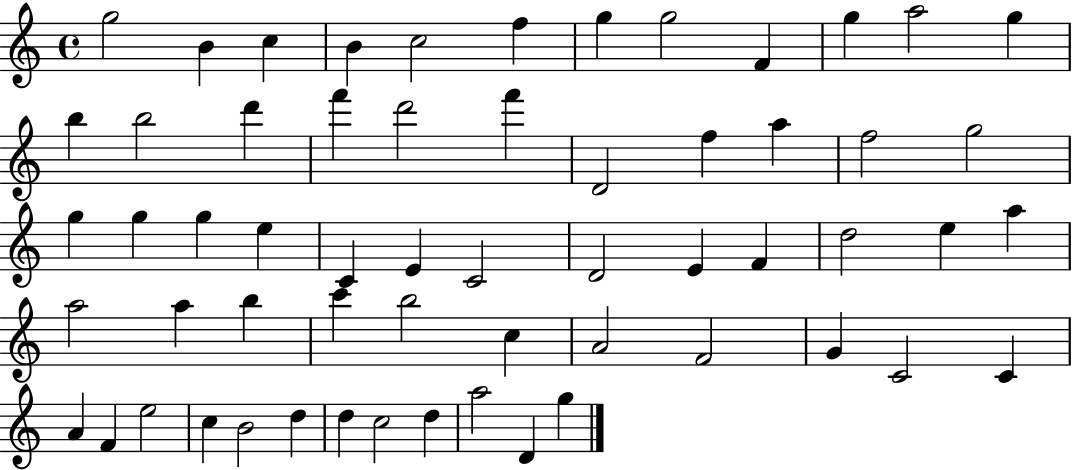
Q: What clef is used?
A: treble